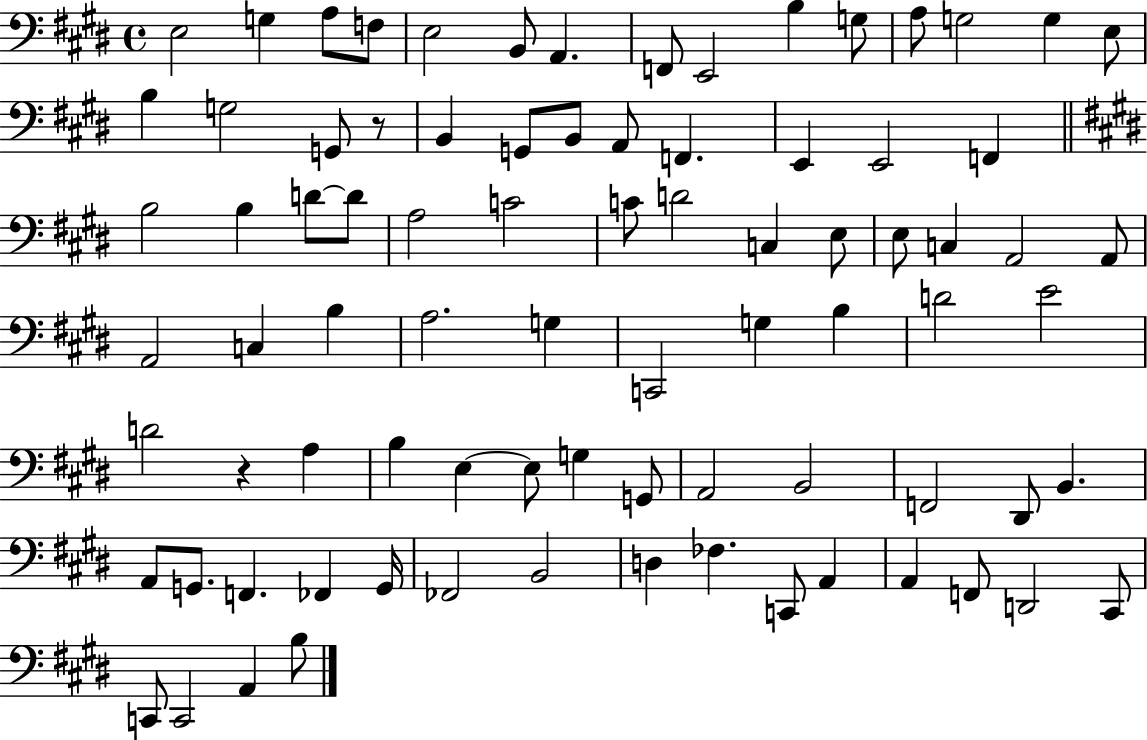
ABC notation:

X:1
T:
M:C
L:1/8
K:E clef=bass
E,4 =G,2 A, =F, | E,4 B,, A,,3 | =F,, E,,4 B,2 =G, | A, =G,4 =G,2 E, |
B,2 =G,4 =G,, z | B,,2 =G,, B,, A,, =F,,3 | E,,2 E,,4 =F,,2 ||
K:E clef=bass
B,4 B,2 =D- =D | A,4 =C4 | =C =D4 =C,2 E, | E, =C,2 A,,4 A,, |
A,,4 =C,2 B,2 | A,6 =G,2 | =C,,4 =G,2 B,2 | =D4 E4 |
=D4 z2 A,2 | B,2 E,2- E, =G,2 =G,, | A,,4 B,,4 | =F,,4 D,, B,,3 |
A,, =G,,3/2 =F,,3 _F,,2 =G,,/2 | _F,,4 B,,4 | =D,2 _F,3 =C,, A,,2 | A,,2 =F,, =D,,4 C,, |
=C,, =C,,4 A,,2 B, |]